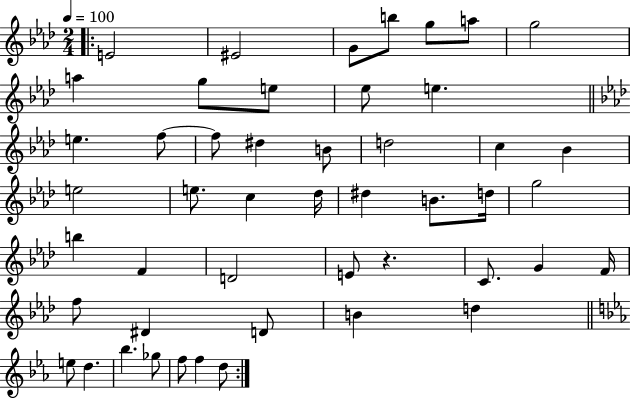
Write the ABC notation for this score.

X:1
T:
M:2/4
L:1/8
Q:1/4=100
K:Ab
|: =E4 | ^E4 | G =b g =a | g4 |
=a2 g =e | e =e3 ||
K:Ab
=e3 f- | f ^d2 =B | =d4 | c2 B2 |
=e4 | =e3/2 c2 d/2 | ^d2 =B3/2 =d/2 | g4 |
=b2 F2 | =D4 | =E z3 | C3/2 G2 F/2 |
f ^D2 =D | =B2 =d2 ||
K:Cm
=e d3 | b3 _g | f f2 d :|